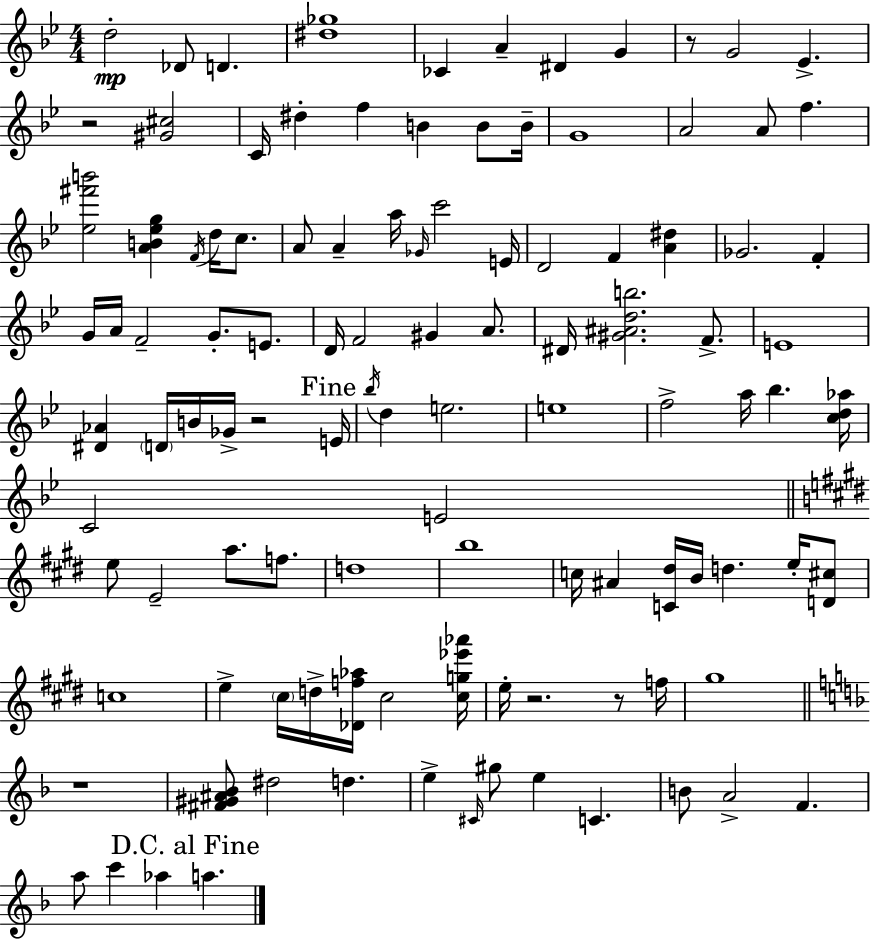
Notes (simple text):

D5/h Db4/e D4/q. [D#5,Gb5]/w Cb4/q A4/q D#4/q G4/q R/e G4/h Eb4/q. R/h [G#4,C#5]/h C4/s D#5/q F5/q B4/q B4/e B4/s G4/w A4/h A4/e F5/q. [Eb5,F#6,B6]/h [A4,B4,Eb5,G5]/q {F4/s} D5/s C5/e. A4/e A4/q A5/s {Gb4/s} C6/h E4/s D4/h F4/q [A4,D#5]/q Gb4/h. F4/q G4/s A4/s F4/h G4/e. E4/e. D4/s F4/h G#4/q A4/e. D#4/s [G#4,A#4,D5,B5]/h. F4/e. E4/w [D#4,Ab4]/q D4/s B4/s Gb4/s R/h E4/s {Bb5/s} D5/q E5/h. E5/w F5/h A5/s Bb5/q. [C5,D5,Ab5]/s C4/h E4/h E5/e E4/h A5/e. F5/e. D5/w B5/w C5/s A#4/q [C4,D#5]/s B4/s D5/q. E5/s [D4,C#5]/e C5/w E5/q C#5/s D5/s [Db4,F5,Ab5]/s C#5/h [C#5,G5,Eb6,Ab6]/s E5/s R/h. R/e F5/s G#5/w R/w [F#4,G#4,A#4,Bb4]/e D#5/h D5/q. E5/q {C#4/s} G#5/e E5/q C4/q. B4/e A4/h F4/q. A5/e C6/q Ab5/q A5/q.